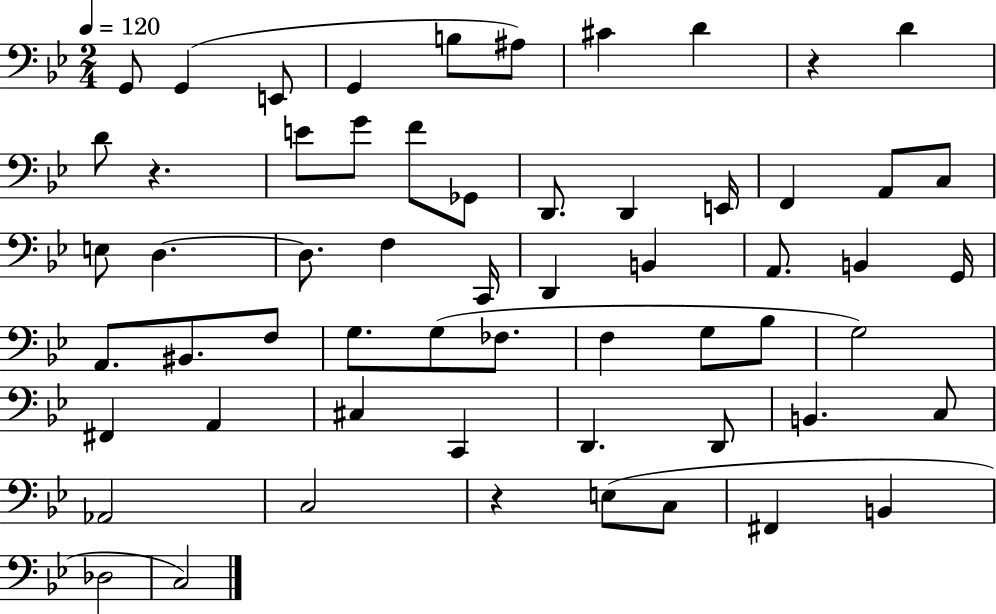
{
  \clef bass
  \numericTimeSignature
  \time 2/4
  \key bes \major
  \tempo 4 = 120
  g,8 g,4( e,8 | g,4 b8 ais8) | cis'4 d'4 | r4 d'4 | \break d'8 r4. | e'8 g'8 f'8 ges,8 | d,8. d,4 e,16 | f,4 a,8 c8 | \break e8 d4.~ | d8. f4 c,16 | d,4 b,4 | a,8. b,4 g,16 | \break a,8. bis,8. f8 | g8. g8( fes8. | f4 g8 bes8 | g2) | \break fis,4 a,4 | cis4 c,4 | d,4. d,8 | b,4. c8 | \break aes,2 | c2 | r4 e8( c8 | fis,4 b,4 | \break des2 | c2) | \bar "|."
}